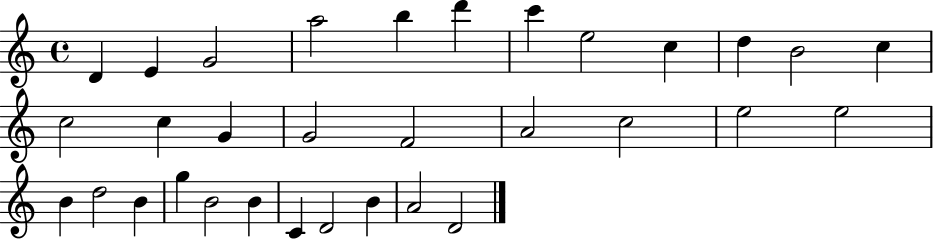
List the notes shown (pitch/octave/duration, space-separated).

D4/q E4/q G4/h A5/h B5/q D6/q C6/q E5/h C5/q D5/q B4/h C5/q C5/h C5/q G4/q G4/h F4/h A4/h C5/h E5/h E5/h B4/q D5/h B4/q G5/q B4/h B4/q C4/q D4/h B4/q A4/h D4/h